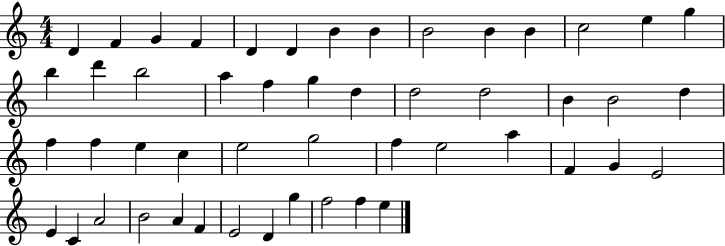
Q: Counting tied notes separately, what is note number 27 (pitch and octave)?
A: F5